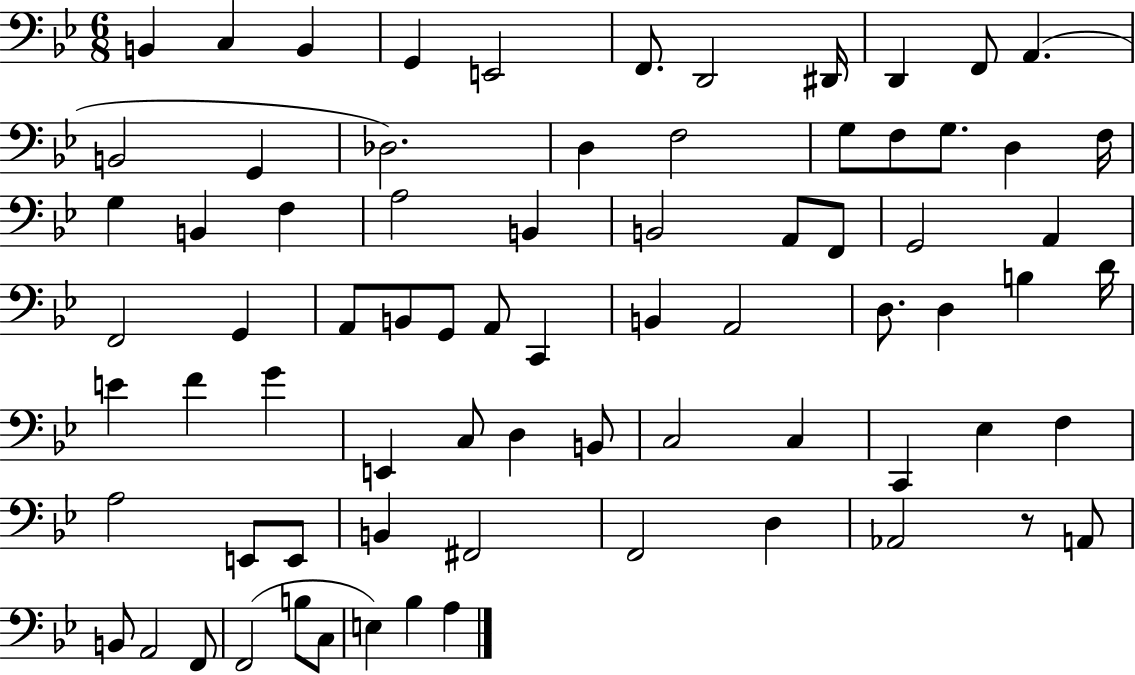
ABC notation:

X:1
T:
M:6/8
L:1/8
K:Bb clef=bass
=B,,2 C,2 =B,,2 | G,,2 =E,,4 | F,,3/2 D,,4 ^D,,/2 | D,,2 F,, (A,,3 |
=B,,4 G,,2 | _D,6) | D,2 F,4 | G, F, G,3/2 D,2 F,/2 |
G,2 =B,,2 F,2 | A,4 =B,,2 | =B,,4 A,, F,, | G,,4 A,,2 |
F,,4 G,,2 | A,, =B,, G,, A,, C,,2 | =B,,2 A,,4 | D,3/2 D,2 =B,2 D/2 |
=E2 F2 G2 | =E,,2 C, D,2 =B,, | C,4 C,2 | C,,2 E,2 F,2 |
A,4 =E,, =E,, | =B,,2 ^F,,4 | F,,4 D,2 | _A,,4 z =A,, |
=B,, A,,4 F,, | (F,,4 =B, C, | =E,2) B,2 A,2 |]